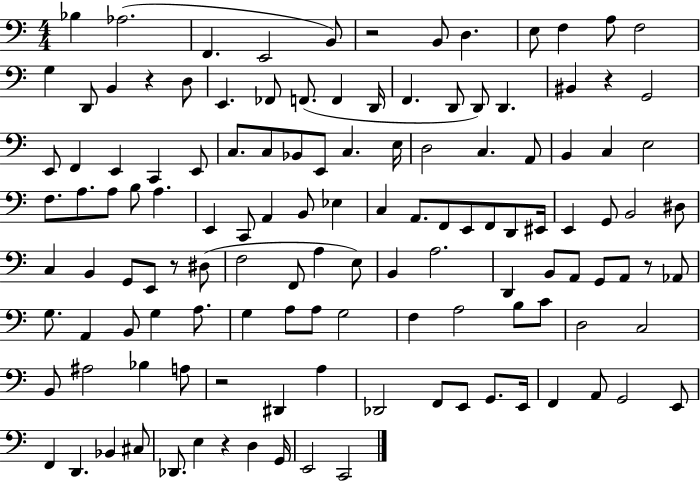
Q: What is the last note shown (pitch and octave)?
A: C2